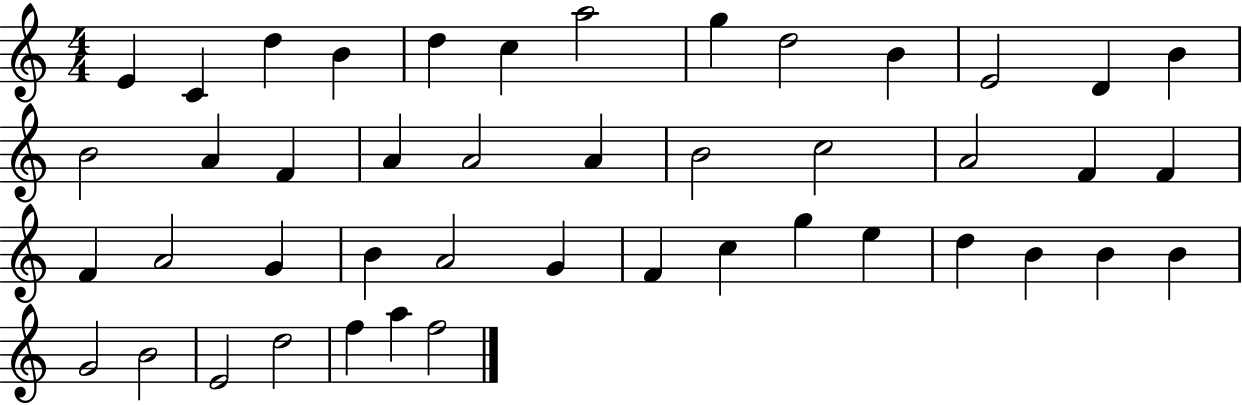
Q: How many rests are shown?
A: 0